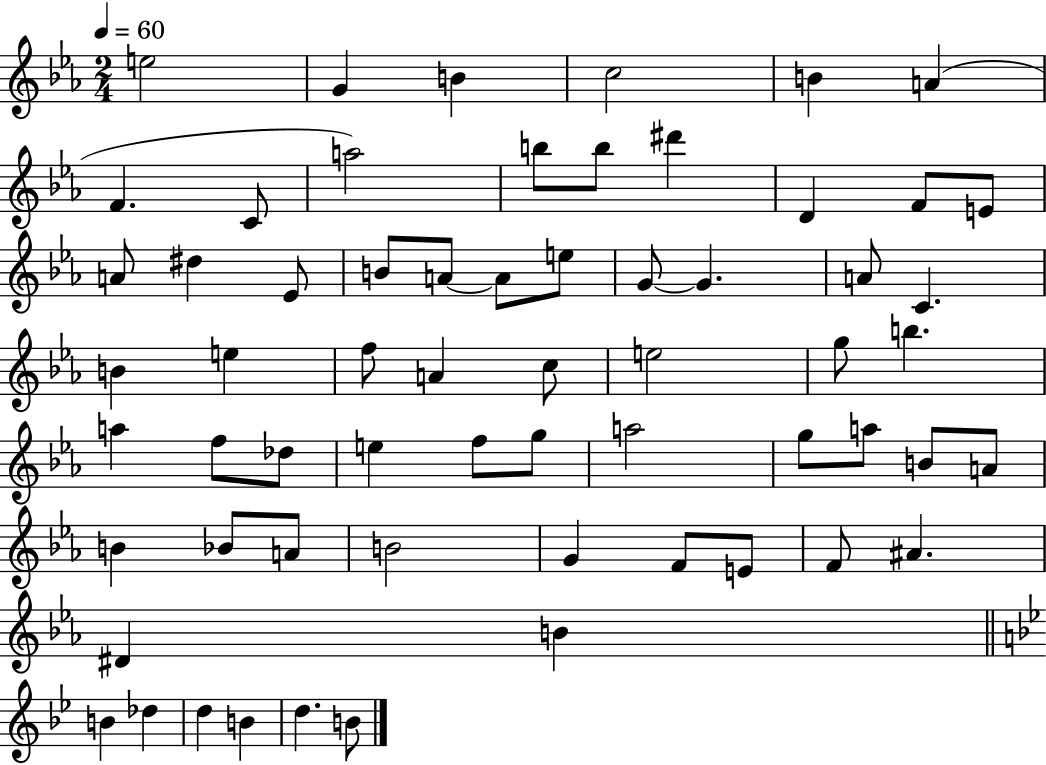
E5/h G4/q B4/q C5/h B4/q A4/q F4/q. C4/e A5/h B5/e B5/e D#6/q D4/q F4/e E4/e A4/e D#5/q Eb4/e B4/e A4/e A4/e E5/e G4/e G4/q. A4/e C4/q. B4/q E5/q F5/e A4/q C5/e E5/h G5/e B5/q. A5/q F5/e Db5/e E5/q F5/e G5/e A5/h G5/e A5/e B4/e A4/e B4/q Bb4/e A4/e B4/h G4/q F4/e E4/e F4/e A#4/q. D#4/q B4/q B4/q Db5/q D5/q B4/q D5/q. B4/e